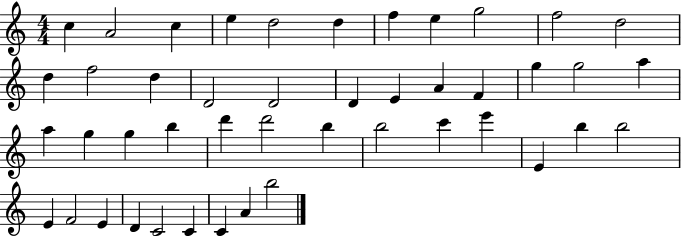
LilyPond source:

{
  \clef treble
  \numericTimeSignature
  \time 4/4
  \key c \major
  c''4 a'2 c''4 | e''4 d''2 d''4 | f''4 e''4 g''2 | f''2 d''2 | \break d''4 f''2 d''4 | d'2 d'2 | d'4 e'4 a'4 f'4 | g''4 g''2 a''4 | \break a''4 g''4 g''4 b''4 | d'''4 d'''2 b''4 | b''2 c'''4 e'''4 | e'4 b''4 b''2 | \break e'4 f'2 e'4 | d'4 c'2 c'4 | c'4 a'4 b''2 | \bar "|."
}